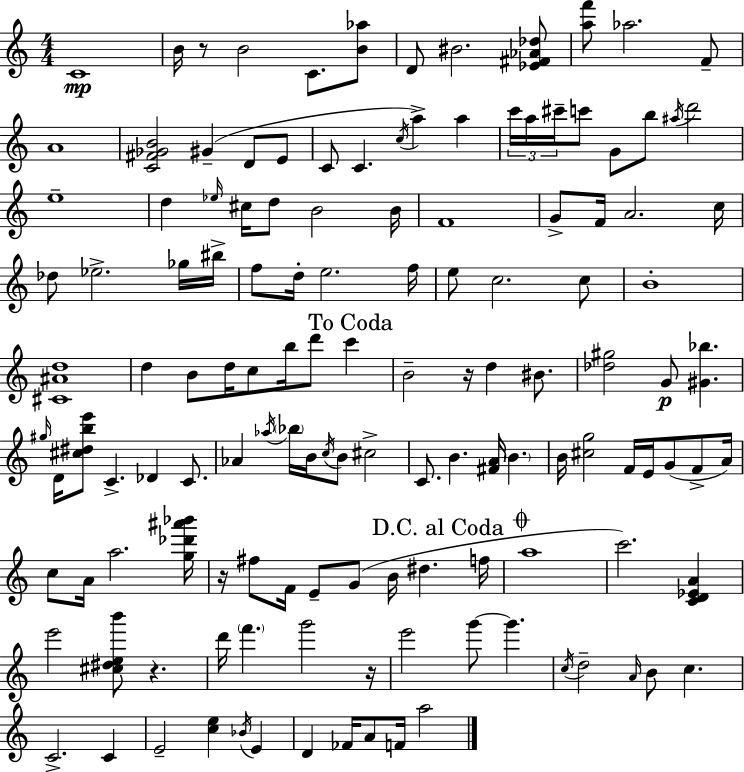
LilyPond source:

{
  \clef treble
  \numericTimeSignature
  \time 4/4
  \key a \minor
  c'1\mp | b'16 r8 b'2 c'8. <b' aes''>8 | d'8 bis'2. <ees' fis' aes' des''>8 | <a'' f'''>8 aes''2. f'8-- | \break a'1 | <c' fis' ges' b'>2 gis'4--( d'8 e'8 | c'8 c'4. \acciaccatura { c''16 }) a''4-> a''4 | \tuplet 3/2 { c'''16 a''16 cis'''16-- } c'''8 g'8 b''8 \acciaccatura { ais''16 } d'''2 | \break e''1-- | d''4 \grace { ees''16 } cis''16 d''8 b'2 b'16 | f'1 | g'8-> f'16 a'2. c''16 | \break des''8 ees''2.-> ges''16 bis''16-> | f''8 d''16-. e''2. f''16 | e''8 c''2. c''8 | b'1-. | \break <cis' ais' d''>1 | d''4 b'8 d''16 c''8 b''16 d'''8 c'''4 | \once \override Score.RehearsalMark.break-visibility = #begin-of-line-invisible \once \override Score.RehearsalMark.self-alignment-X = #RIGHT \mark "To Coda" b'2-- r16 d''4 bis'8. | <des'' gis''>2 g'8\p <gis' bes''>4. | \break \grace { gis''16 } d'16 <cis'' dis'' b'' e'''>8 c'4.-> des'4 c'8. | aes'4 \acciaccatura { aes''16 } \parenthesize bes''16 b'16 \acciaccatura { c''16 } b'8 cis''2-> | c'8. b'4. <fis' a'>16 \parenthesize b'4. | b'16 <cis'' g''>2 f'16 e'16 g'8( f'8-> a'16) | \break c''8 a'16 a''2. <g'' des''' ais''' bes'''>16 | r16 fis''8 f'16 e'8-- g'8( b'16 dis''4. f''16 | \once \override Score.RehearsalMark.break-visibility = #begin-of-line-invisible \once \override Score.RehearsalMark.self-alignment-X = #RIGHT \mark "D.C. al Coda" <>^\markup { \musicglyph "scripts.coda" } a''1 | c'''2.) <c' d' ees' a'>4 | \break e'''2 <cis'' dis'' e'' b'''>8 r4. | d'''16 \parenthesize f'''4. g'''2 r16 | e'''2 g'''8~ g'''4. | \acciaccatura { c''16 } d''2-- \grace { a'16 } b'8 c''4. | \break c'2.-> c'4 | e'2-- <c'' e''>4 \acciaccatura { bes'16 } e'4 | d'4 fes'16 a'8 f'16 a''2 | \bar "|."
}